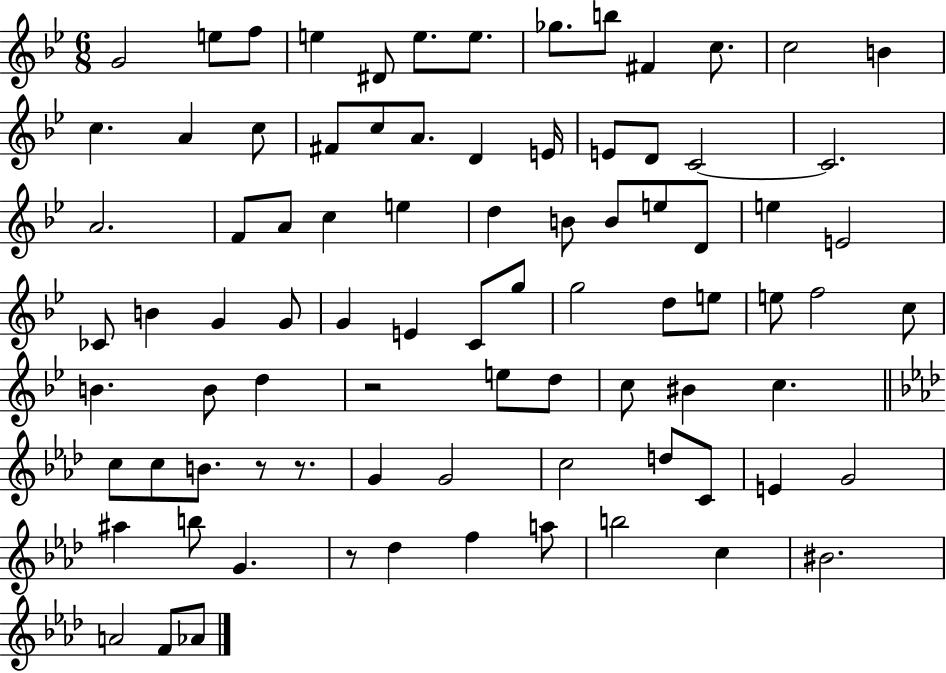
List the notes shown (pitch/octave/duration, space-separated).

G4/h E5/e F5/e E5/q D#4/e E5/e. E5/e. Gb5/e. B5/e F#4/q C5/e. C5/h B4/q C5/q. A4/q C5/e F#4/e C5/e A4/e. D4/q E4/s E4/e D4/e C4/h C4/h. A4/h. F4/e A4/e C5/q E5/q D5/q B4/e B4/e E5/e D4/e E5/q E4/h Cb4/e B4/q G4/q G4/e G4/q E4/q C4/e G5/e G5/h D5/e E5/e E5/e F5/h C5/e B4/q. B4/e D5/q R/h E5/e D5/e C5/e B#4/q C5/q. C5/e C5/e B4/e. R/e R/e. G4/q G4/h C5/h D5/e C4/e E4/q G4/h A#5/q B5/e G4/q. R/e Db5/q F5/q A5/e B5/h C5/q B#4/h. A4/h F4/e Ab4/e